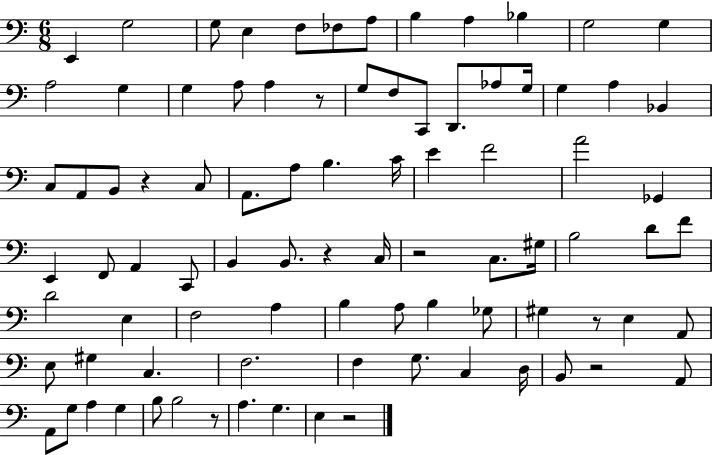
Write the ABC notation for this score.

X:1
T:
M:6/8
L:1/8
K:C clef=bass
E,,2 G,4 | G, E,2 F, _F, A, | B,2 A,2 _B,2 | G,4 G,2 |
A,4 G,2 | G,2 A, A,2 z | G, F, C,, D,,3/2 _A, G,/2 | G,2 A,2 _B,,2 |
C, A,, B,, z2 C, | A,,3/2 A, B,3 C/2 | E2 F4 | A4 _G,,2 |
E,,2 F,, A,,2 C,, | B,,2 B,,3/2 z2 C,/2 | z4 C,3/2 ^G,/2 | B,4 D F |
D4 E,2 | F,4 A,2 | B,2 A, B,2 _G, | ^G,2 z E,2 A,, |
E, ^G,2 C,3 | F,6 | F,2 G,3/2 C,2 D,/2 | B,, z4 A,, |
A,, G, A,2 G,2 | B, B,4 z | A,3 G,3 | E,2 z4 |]